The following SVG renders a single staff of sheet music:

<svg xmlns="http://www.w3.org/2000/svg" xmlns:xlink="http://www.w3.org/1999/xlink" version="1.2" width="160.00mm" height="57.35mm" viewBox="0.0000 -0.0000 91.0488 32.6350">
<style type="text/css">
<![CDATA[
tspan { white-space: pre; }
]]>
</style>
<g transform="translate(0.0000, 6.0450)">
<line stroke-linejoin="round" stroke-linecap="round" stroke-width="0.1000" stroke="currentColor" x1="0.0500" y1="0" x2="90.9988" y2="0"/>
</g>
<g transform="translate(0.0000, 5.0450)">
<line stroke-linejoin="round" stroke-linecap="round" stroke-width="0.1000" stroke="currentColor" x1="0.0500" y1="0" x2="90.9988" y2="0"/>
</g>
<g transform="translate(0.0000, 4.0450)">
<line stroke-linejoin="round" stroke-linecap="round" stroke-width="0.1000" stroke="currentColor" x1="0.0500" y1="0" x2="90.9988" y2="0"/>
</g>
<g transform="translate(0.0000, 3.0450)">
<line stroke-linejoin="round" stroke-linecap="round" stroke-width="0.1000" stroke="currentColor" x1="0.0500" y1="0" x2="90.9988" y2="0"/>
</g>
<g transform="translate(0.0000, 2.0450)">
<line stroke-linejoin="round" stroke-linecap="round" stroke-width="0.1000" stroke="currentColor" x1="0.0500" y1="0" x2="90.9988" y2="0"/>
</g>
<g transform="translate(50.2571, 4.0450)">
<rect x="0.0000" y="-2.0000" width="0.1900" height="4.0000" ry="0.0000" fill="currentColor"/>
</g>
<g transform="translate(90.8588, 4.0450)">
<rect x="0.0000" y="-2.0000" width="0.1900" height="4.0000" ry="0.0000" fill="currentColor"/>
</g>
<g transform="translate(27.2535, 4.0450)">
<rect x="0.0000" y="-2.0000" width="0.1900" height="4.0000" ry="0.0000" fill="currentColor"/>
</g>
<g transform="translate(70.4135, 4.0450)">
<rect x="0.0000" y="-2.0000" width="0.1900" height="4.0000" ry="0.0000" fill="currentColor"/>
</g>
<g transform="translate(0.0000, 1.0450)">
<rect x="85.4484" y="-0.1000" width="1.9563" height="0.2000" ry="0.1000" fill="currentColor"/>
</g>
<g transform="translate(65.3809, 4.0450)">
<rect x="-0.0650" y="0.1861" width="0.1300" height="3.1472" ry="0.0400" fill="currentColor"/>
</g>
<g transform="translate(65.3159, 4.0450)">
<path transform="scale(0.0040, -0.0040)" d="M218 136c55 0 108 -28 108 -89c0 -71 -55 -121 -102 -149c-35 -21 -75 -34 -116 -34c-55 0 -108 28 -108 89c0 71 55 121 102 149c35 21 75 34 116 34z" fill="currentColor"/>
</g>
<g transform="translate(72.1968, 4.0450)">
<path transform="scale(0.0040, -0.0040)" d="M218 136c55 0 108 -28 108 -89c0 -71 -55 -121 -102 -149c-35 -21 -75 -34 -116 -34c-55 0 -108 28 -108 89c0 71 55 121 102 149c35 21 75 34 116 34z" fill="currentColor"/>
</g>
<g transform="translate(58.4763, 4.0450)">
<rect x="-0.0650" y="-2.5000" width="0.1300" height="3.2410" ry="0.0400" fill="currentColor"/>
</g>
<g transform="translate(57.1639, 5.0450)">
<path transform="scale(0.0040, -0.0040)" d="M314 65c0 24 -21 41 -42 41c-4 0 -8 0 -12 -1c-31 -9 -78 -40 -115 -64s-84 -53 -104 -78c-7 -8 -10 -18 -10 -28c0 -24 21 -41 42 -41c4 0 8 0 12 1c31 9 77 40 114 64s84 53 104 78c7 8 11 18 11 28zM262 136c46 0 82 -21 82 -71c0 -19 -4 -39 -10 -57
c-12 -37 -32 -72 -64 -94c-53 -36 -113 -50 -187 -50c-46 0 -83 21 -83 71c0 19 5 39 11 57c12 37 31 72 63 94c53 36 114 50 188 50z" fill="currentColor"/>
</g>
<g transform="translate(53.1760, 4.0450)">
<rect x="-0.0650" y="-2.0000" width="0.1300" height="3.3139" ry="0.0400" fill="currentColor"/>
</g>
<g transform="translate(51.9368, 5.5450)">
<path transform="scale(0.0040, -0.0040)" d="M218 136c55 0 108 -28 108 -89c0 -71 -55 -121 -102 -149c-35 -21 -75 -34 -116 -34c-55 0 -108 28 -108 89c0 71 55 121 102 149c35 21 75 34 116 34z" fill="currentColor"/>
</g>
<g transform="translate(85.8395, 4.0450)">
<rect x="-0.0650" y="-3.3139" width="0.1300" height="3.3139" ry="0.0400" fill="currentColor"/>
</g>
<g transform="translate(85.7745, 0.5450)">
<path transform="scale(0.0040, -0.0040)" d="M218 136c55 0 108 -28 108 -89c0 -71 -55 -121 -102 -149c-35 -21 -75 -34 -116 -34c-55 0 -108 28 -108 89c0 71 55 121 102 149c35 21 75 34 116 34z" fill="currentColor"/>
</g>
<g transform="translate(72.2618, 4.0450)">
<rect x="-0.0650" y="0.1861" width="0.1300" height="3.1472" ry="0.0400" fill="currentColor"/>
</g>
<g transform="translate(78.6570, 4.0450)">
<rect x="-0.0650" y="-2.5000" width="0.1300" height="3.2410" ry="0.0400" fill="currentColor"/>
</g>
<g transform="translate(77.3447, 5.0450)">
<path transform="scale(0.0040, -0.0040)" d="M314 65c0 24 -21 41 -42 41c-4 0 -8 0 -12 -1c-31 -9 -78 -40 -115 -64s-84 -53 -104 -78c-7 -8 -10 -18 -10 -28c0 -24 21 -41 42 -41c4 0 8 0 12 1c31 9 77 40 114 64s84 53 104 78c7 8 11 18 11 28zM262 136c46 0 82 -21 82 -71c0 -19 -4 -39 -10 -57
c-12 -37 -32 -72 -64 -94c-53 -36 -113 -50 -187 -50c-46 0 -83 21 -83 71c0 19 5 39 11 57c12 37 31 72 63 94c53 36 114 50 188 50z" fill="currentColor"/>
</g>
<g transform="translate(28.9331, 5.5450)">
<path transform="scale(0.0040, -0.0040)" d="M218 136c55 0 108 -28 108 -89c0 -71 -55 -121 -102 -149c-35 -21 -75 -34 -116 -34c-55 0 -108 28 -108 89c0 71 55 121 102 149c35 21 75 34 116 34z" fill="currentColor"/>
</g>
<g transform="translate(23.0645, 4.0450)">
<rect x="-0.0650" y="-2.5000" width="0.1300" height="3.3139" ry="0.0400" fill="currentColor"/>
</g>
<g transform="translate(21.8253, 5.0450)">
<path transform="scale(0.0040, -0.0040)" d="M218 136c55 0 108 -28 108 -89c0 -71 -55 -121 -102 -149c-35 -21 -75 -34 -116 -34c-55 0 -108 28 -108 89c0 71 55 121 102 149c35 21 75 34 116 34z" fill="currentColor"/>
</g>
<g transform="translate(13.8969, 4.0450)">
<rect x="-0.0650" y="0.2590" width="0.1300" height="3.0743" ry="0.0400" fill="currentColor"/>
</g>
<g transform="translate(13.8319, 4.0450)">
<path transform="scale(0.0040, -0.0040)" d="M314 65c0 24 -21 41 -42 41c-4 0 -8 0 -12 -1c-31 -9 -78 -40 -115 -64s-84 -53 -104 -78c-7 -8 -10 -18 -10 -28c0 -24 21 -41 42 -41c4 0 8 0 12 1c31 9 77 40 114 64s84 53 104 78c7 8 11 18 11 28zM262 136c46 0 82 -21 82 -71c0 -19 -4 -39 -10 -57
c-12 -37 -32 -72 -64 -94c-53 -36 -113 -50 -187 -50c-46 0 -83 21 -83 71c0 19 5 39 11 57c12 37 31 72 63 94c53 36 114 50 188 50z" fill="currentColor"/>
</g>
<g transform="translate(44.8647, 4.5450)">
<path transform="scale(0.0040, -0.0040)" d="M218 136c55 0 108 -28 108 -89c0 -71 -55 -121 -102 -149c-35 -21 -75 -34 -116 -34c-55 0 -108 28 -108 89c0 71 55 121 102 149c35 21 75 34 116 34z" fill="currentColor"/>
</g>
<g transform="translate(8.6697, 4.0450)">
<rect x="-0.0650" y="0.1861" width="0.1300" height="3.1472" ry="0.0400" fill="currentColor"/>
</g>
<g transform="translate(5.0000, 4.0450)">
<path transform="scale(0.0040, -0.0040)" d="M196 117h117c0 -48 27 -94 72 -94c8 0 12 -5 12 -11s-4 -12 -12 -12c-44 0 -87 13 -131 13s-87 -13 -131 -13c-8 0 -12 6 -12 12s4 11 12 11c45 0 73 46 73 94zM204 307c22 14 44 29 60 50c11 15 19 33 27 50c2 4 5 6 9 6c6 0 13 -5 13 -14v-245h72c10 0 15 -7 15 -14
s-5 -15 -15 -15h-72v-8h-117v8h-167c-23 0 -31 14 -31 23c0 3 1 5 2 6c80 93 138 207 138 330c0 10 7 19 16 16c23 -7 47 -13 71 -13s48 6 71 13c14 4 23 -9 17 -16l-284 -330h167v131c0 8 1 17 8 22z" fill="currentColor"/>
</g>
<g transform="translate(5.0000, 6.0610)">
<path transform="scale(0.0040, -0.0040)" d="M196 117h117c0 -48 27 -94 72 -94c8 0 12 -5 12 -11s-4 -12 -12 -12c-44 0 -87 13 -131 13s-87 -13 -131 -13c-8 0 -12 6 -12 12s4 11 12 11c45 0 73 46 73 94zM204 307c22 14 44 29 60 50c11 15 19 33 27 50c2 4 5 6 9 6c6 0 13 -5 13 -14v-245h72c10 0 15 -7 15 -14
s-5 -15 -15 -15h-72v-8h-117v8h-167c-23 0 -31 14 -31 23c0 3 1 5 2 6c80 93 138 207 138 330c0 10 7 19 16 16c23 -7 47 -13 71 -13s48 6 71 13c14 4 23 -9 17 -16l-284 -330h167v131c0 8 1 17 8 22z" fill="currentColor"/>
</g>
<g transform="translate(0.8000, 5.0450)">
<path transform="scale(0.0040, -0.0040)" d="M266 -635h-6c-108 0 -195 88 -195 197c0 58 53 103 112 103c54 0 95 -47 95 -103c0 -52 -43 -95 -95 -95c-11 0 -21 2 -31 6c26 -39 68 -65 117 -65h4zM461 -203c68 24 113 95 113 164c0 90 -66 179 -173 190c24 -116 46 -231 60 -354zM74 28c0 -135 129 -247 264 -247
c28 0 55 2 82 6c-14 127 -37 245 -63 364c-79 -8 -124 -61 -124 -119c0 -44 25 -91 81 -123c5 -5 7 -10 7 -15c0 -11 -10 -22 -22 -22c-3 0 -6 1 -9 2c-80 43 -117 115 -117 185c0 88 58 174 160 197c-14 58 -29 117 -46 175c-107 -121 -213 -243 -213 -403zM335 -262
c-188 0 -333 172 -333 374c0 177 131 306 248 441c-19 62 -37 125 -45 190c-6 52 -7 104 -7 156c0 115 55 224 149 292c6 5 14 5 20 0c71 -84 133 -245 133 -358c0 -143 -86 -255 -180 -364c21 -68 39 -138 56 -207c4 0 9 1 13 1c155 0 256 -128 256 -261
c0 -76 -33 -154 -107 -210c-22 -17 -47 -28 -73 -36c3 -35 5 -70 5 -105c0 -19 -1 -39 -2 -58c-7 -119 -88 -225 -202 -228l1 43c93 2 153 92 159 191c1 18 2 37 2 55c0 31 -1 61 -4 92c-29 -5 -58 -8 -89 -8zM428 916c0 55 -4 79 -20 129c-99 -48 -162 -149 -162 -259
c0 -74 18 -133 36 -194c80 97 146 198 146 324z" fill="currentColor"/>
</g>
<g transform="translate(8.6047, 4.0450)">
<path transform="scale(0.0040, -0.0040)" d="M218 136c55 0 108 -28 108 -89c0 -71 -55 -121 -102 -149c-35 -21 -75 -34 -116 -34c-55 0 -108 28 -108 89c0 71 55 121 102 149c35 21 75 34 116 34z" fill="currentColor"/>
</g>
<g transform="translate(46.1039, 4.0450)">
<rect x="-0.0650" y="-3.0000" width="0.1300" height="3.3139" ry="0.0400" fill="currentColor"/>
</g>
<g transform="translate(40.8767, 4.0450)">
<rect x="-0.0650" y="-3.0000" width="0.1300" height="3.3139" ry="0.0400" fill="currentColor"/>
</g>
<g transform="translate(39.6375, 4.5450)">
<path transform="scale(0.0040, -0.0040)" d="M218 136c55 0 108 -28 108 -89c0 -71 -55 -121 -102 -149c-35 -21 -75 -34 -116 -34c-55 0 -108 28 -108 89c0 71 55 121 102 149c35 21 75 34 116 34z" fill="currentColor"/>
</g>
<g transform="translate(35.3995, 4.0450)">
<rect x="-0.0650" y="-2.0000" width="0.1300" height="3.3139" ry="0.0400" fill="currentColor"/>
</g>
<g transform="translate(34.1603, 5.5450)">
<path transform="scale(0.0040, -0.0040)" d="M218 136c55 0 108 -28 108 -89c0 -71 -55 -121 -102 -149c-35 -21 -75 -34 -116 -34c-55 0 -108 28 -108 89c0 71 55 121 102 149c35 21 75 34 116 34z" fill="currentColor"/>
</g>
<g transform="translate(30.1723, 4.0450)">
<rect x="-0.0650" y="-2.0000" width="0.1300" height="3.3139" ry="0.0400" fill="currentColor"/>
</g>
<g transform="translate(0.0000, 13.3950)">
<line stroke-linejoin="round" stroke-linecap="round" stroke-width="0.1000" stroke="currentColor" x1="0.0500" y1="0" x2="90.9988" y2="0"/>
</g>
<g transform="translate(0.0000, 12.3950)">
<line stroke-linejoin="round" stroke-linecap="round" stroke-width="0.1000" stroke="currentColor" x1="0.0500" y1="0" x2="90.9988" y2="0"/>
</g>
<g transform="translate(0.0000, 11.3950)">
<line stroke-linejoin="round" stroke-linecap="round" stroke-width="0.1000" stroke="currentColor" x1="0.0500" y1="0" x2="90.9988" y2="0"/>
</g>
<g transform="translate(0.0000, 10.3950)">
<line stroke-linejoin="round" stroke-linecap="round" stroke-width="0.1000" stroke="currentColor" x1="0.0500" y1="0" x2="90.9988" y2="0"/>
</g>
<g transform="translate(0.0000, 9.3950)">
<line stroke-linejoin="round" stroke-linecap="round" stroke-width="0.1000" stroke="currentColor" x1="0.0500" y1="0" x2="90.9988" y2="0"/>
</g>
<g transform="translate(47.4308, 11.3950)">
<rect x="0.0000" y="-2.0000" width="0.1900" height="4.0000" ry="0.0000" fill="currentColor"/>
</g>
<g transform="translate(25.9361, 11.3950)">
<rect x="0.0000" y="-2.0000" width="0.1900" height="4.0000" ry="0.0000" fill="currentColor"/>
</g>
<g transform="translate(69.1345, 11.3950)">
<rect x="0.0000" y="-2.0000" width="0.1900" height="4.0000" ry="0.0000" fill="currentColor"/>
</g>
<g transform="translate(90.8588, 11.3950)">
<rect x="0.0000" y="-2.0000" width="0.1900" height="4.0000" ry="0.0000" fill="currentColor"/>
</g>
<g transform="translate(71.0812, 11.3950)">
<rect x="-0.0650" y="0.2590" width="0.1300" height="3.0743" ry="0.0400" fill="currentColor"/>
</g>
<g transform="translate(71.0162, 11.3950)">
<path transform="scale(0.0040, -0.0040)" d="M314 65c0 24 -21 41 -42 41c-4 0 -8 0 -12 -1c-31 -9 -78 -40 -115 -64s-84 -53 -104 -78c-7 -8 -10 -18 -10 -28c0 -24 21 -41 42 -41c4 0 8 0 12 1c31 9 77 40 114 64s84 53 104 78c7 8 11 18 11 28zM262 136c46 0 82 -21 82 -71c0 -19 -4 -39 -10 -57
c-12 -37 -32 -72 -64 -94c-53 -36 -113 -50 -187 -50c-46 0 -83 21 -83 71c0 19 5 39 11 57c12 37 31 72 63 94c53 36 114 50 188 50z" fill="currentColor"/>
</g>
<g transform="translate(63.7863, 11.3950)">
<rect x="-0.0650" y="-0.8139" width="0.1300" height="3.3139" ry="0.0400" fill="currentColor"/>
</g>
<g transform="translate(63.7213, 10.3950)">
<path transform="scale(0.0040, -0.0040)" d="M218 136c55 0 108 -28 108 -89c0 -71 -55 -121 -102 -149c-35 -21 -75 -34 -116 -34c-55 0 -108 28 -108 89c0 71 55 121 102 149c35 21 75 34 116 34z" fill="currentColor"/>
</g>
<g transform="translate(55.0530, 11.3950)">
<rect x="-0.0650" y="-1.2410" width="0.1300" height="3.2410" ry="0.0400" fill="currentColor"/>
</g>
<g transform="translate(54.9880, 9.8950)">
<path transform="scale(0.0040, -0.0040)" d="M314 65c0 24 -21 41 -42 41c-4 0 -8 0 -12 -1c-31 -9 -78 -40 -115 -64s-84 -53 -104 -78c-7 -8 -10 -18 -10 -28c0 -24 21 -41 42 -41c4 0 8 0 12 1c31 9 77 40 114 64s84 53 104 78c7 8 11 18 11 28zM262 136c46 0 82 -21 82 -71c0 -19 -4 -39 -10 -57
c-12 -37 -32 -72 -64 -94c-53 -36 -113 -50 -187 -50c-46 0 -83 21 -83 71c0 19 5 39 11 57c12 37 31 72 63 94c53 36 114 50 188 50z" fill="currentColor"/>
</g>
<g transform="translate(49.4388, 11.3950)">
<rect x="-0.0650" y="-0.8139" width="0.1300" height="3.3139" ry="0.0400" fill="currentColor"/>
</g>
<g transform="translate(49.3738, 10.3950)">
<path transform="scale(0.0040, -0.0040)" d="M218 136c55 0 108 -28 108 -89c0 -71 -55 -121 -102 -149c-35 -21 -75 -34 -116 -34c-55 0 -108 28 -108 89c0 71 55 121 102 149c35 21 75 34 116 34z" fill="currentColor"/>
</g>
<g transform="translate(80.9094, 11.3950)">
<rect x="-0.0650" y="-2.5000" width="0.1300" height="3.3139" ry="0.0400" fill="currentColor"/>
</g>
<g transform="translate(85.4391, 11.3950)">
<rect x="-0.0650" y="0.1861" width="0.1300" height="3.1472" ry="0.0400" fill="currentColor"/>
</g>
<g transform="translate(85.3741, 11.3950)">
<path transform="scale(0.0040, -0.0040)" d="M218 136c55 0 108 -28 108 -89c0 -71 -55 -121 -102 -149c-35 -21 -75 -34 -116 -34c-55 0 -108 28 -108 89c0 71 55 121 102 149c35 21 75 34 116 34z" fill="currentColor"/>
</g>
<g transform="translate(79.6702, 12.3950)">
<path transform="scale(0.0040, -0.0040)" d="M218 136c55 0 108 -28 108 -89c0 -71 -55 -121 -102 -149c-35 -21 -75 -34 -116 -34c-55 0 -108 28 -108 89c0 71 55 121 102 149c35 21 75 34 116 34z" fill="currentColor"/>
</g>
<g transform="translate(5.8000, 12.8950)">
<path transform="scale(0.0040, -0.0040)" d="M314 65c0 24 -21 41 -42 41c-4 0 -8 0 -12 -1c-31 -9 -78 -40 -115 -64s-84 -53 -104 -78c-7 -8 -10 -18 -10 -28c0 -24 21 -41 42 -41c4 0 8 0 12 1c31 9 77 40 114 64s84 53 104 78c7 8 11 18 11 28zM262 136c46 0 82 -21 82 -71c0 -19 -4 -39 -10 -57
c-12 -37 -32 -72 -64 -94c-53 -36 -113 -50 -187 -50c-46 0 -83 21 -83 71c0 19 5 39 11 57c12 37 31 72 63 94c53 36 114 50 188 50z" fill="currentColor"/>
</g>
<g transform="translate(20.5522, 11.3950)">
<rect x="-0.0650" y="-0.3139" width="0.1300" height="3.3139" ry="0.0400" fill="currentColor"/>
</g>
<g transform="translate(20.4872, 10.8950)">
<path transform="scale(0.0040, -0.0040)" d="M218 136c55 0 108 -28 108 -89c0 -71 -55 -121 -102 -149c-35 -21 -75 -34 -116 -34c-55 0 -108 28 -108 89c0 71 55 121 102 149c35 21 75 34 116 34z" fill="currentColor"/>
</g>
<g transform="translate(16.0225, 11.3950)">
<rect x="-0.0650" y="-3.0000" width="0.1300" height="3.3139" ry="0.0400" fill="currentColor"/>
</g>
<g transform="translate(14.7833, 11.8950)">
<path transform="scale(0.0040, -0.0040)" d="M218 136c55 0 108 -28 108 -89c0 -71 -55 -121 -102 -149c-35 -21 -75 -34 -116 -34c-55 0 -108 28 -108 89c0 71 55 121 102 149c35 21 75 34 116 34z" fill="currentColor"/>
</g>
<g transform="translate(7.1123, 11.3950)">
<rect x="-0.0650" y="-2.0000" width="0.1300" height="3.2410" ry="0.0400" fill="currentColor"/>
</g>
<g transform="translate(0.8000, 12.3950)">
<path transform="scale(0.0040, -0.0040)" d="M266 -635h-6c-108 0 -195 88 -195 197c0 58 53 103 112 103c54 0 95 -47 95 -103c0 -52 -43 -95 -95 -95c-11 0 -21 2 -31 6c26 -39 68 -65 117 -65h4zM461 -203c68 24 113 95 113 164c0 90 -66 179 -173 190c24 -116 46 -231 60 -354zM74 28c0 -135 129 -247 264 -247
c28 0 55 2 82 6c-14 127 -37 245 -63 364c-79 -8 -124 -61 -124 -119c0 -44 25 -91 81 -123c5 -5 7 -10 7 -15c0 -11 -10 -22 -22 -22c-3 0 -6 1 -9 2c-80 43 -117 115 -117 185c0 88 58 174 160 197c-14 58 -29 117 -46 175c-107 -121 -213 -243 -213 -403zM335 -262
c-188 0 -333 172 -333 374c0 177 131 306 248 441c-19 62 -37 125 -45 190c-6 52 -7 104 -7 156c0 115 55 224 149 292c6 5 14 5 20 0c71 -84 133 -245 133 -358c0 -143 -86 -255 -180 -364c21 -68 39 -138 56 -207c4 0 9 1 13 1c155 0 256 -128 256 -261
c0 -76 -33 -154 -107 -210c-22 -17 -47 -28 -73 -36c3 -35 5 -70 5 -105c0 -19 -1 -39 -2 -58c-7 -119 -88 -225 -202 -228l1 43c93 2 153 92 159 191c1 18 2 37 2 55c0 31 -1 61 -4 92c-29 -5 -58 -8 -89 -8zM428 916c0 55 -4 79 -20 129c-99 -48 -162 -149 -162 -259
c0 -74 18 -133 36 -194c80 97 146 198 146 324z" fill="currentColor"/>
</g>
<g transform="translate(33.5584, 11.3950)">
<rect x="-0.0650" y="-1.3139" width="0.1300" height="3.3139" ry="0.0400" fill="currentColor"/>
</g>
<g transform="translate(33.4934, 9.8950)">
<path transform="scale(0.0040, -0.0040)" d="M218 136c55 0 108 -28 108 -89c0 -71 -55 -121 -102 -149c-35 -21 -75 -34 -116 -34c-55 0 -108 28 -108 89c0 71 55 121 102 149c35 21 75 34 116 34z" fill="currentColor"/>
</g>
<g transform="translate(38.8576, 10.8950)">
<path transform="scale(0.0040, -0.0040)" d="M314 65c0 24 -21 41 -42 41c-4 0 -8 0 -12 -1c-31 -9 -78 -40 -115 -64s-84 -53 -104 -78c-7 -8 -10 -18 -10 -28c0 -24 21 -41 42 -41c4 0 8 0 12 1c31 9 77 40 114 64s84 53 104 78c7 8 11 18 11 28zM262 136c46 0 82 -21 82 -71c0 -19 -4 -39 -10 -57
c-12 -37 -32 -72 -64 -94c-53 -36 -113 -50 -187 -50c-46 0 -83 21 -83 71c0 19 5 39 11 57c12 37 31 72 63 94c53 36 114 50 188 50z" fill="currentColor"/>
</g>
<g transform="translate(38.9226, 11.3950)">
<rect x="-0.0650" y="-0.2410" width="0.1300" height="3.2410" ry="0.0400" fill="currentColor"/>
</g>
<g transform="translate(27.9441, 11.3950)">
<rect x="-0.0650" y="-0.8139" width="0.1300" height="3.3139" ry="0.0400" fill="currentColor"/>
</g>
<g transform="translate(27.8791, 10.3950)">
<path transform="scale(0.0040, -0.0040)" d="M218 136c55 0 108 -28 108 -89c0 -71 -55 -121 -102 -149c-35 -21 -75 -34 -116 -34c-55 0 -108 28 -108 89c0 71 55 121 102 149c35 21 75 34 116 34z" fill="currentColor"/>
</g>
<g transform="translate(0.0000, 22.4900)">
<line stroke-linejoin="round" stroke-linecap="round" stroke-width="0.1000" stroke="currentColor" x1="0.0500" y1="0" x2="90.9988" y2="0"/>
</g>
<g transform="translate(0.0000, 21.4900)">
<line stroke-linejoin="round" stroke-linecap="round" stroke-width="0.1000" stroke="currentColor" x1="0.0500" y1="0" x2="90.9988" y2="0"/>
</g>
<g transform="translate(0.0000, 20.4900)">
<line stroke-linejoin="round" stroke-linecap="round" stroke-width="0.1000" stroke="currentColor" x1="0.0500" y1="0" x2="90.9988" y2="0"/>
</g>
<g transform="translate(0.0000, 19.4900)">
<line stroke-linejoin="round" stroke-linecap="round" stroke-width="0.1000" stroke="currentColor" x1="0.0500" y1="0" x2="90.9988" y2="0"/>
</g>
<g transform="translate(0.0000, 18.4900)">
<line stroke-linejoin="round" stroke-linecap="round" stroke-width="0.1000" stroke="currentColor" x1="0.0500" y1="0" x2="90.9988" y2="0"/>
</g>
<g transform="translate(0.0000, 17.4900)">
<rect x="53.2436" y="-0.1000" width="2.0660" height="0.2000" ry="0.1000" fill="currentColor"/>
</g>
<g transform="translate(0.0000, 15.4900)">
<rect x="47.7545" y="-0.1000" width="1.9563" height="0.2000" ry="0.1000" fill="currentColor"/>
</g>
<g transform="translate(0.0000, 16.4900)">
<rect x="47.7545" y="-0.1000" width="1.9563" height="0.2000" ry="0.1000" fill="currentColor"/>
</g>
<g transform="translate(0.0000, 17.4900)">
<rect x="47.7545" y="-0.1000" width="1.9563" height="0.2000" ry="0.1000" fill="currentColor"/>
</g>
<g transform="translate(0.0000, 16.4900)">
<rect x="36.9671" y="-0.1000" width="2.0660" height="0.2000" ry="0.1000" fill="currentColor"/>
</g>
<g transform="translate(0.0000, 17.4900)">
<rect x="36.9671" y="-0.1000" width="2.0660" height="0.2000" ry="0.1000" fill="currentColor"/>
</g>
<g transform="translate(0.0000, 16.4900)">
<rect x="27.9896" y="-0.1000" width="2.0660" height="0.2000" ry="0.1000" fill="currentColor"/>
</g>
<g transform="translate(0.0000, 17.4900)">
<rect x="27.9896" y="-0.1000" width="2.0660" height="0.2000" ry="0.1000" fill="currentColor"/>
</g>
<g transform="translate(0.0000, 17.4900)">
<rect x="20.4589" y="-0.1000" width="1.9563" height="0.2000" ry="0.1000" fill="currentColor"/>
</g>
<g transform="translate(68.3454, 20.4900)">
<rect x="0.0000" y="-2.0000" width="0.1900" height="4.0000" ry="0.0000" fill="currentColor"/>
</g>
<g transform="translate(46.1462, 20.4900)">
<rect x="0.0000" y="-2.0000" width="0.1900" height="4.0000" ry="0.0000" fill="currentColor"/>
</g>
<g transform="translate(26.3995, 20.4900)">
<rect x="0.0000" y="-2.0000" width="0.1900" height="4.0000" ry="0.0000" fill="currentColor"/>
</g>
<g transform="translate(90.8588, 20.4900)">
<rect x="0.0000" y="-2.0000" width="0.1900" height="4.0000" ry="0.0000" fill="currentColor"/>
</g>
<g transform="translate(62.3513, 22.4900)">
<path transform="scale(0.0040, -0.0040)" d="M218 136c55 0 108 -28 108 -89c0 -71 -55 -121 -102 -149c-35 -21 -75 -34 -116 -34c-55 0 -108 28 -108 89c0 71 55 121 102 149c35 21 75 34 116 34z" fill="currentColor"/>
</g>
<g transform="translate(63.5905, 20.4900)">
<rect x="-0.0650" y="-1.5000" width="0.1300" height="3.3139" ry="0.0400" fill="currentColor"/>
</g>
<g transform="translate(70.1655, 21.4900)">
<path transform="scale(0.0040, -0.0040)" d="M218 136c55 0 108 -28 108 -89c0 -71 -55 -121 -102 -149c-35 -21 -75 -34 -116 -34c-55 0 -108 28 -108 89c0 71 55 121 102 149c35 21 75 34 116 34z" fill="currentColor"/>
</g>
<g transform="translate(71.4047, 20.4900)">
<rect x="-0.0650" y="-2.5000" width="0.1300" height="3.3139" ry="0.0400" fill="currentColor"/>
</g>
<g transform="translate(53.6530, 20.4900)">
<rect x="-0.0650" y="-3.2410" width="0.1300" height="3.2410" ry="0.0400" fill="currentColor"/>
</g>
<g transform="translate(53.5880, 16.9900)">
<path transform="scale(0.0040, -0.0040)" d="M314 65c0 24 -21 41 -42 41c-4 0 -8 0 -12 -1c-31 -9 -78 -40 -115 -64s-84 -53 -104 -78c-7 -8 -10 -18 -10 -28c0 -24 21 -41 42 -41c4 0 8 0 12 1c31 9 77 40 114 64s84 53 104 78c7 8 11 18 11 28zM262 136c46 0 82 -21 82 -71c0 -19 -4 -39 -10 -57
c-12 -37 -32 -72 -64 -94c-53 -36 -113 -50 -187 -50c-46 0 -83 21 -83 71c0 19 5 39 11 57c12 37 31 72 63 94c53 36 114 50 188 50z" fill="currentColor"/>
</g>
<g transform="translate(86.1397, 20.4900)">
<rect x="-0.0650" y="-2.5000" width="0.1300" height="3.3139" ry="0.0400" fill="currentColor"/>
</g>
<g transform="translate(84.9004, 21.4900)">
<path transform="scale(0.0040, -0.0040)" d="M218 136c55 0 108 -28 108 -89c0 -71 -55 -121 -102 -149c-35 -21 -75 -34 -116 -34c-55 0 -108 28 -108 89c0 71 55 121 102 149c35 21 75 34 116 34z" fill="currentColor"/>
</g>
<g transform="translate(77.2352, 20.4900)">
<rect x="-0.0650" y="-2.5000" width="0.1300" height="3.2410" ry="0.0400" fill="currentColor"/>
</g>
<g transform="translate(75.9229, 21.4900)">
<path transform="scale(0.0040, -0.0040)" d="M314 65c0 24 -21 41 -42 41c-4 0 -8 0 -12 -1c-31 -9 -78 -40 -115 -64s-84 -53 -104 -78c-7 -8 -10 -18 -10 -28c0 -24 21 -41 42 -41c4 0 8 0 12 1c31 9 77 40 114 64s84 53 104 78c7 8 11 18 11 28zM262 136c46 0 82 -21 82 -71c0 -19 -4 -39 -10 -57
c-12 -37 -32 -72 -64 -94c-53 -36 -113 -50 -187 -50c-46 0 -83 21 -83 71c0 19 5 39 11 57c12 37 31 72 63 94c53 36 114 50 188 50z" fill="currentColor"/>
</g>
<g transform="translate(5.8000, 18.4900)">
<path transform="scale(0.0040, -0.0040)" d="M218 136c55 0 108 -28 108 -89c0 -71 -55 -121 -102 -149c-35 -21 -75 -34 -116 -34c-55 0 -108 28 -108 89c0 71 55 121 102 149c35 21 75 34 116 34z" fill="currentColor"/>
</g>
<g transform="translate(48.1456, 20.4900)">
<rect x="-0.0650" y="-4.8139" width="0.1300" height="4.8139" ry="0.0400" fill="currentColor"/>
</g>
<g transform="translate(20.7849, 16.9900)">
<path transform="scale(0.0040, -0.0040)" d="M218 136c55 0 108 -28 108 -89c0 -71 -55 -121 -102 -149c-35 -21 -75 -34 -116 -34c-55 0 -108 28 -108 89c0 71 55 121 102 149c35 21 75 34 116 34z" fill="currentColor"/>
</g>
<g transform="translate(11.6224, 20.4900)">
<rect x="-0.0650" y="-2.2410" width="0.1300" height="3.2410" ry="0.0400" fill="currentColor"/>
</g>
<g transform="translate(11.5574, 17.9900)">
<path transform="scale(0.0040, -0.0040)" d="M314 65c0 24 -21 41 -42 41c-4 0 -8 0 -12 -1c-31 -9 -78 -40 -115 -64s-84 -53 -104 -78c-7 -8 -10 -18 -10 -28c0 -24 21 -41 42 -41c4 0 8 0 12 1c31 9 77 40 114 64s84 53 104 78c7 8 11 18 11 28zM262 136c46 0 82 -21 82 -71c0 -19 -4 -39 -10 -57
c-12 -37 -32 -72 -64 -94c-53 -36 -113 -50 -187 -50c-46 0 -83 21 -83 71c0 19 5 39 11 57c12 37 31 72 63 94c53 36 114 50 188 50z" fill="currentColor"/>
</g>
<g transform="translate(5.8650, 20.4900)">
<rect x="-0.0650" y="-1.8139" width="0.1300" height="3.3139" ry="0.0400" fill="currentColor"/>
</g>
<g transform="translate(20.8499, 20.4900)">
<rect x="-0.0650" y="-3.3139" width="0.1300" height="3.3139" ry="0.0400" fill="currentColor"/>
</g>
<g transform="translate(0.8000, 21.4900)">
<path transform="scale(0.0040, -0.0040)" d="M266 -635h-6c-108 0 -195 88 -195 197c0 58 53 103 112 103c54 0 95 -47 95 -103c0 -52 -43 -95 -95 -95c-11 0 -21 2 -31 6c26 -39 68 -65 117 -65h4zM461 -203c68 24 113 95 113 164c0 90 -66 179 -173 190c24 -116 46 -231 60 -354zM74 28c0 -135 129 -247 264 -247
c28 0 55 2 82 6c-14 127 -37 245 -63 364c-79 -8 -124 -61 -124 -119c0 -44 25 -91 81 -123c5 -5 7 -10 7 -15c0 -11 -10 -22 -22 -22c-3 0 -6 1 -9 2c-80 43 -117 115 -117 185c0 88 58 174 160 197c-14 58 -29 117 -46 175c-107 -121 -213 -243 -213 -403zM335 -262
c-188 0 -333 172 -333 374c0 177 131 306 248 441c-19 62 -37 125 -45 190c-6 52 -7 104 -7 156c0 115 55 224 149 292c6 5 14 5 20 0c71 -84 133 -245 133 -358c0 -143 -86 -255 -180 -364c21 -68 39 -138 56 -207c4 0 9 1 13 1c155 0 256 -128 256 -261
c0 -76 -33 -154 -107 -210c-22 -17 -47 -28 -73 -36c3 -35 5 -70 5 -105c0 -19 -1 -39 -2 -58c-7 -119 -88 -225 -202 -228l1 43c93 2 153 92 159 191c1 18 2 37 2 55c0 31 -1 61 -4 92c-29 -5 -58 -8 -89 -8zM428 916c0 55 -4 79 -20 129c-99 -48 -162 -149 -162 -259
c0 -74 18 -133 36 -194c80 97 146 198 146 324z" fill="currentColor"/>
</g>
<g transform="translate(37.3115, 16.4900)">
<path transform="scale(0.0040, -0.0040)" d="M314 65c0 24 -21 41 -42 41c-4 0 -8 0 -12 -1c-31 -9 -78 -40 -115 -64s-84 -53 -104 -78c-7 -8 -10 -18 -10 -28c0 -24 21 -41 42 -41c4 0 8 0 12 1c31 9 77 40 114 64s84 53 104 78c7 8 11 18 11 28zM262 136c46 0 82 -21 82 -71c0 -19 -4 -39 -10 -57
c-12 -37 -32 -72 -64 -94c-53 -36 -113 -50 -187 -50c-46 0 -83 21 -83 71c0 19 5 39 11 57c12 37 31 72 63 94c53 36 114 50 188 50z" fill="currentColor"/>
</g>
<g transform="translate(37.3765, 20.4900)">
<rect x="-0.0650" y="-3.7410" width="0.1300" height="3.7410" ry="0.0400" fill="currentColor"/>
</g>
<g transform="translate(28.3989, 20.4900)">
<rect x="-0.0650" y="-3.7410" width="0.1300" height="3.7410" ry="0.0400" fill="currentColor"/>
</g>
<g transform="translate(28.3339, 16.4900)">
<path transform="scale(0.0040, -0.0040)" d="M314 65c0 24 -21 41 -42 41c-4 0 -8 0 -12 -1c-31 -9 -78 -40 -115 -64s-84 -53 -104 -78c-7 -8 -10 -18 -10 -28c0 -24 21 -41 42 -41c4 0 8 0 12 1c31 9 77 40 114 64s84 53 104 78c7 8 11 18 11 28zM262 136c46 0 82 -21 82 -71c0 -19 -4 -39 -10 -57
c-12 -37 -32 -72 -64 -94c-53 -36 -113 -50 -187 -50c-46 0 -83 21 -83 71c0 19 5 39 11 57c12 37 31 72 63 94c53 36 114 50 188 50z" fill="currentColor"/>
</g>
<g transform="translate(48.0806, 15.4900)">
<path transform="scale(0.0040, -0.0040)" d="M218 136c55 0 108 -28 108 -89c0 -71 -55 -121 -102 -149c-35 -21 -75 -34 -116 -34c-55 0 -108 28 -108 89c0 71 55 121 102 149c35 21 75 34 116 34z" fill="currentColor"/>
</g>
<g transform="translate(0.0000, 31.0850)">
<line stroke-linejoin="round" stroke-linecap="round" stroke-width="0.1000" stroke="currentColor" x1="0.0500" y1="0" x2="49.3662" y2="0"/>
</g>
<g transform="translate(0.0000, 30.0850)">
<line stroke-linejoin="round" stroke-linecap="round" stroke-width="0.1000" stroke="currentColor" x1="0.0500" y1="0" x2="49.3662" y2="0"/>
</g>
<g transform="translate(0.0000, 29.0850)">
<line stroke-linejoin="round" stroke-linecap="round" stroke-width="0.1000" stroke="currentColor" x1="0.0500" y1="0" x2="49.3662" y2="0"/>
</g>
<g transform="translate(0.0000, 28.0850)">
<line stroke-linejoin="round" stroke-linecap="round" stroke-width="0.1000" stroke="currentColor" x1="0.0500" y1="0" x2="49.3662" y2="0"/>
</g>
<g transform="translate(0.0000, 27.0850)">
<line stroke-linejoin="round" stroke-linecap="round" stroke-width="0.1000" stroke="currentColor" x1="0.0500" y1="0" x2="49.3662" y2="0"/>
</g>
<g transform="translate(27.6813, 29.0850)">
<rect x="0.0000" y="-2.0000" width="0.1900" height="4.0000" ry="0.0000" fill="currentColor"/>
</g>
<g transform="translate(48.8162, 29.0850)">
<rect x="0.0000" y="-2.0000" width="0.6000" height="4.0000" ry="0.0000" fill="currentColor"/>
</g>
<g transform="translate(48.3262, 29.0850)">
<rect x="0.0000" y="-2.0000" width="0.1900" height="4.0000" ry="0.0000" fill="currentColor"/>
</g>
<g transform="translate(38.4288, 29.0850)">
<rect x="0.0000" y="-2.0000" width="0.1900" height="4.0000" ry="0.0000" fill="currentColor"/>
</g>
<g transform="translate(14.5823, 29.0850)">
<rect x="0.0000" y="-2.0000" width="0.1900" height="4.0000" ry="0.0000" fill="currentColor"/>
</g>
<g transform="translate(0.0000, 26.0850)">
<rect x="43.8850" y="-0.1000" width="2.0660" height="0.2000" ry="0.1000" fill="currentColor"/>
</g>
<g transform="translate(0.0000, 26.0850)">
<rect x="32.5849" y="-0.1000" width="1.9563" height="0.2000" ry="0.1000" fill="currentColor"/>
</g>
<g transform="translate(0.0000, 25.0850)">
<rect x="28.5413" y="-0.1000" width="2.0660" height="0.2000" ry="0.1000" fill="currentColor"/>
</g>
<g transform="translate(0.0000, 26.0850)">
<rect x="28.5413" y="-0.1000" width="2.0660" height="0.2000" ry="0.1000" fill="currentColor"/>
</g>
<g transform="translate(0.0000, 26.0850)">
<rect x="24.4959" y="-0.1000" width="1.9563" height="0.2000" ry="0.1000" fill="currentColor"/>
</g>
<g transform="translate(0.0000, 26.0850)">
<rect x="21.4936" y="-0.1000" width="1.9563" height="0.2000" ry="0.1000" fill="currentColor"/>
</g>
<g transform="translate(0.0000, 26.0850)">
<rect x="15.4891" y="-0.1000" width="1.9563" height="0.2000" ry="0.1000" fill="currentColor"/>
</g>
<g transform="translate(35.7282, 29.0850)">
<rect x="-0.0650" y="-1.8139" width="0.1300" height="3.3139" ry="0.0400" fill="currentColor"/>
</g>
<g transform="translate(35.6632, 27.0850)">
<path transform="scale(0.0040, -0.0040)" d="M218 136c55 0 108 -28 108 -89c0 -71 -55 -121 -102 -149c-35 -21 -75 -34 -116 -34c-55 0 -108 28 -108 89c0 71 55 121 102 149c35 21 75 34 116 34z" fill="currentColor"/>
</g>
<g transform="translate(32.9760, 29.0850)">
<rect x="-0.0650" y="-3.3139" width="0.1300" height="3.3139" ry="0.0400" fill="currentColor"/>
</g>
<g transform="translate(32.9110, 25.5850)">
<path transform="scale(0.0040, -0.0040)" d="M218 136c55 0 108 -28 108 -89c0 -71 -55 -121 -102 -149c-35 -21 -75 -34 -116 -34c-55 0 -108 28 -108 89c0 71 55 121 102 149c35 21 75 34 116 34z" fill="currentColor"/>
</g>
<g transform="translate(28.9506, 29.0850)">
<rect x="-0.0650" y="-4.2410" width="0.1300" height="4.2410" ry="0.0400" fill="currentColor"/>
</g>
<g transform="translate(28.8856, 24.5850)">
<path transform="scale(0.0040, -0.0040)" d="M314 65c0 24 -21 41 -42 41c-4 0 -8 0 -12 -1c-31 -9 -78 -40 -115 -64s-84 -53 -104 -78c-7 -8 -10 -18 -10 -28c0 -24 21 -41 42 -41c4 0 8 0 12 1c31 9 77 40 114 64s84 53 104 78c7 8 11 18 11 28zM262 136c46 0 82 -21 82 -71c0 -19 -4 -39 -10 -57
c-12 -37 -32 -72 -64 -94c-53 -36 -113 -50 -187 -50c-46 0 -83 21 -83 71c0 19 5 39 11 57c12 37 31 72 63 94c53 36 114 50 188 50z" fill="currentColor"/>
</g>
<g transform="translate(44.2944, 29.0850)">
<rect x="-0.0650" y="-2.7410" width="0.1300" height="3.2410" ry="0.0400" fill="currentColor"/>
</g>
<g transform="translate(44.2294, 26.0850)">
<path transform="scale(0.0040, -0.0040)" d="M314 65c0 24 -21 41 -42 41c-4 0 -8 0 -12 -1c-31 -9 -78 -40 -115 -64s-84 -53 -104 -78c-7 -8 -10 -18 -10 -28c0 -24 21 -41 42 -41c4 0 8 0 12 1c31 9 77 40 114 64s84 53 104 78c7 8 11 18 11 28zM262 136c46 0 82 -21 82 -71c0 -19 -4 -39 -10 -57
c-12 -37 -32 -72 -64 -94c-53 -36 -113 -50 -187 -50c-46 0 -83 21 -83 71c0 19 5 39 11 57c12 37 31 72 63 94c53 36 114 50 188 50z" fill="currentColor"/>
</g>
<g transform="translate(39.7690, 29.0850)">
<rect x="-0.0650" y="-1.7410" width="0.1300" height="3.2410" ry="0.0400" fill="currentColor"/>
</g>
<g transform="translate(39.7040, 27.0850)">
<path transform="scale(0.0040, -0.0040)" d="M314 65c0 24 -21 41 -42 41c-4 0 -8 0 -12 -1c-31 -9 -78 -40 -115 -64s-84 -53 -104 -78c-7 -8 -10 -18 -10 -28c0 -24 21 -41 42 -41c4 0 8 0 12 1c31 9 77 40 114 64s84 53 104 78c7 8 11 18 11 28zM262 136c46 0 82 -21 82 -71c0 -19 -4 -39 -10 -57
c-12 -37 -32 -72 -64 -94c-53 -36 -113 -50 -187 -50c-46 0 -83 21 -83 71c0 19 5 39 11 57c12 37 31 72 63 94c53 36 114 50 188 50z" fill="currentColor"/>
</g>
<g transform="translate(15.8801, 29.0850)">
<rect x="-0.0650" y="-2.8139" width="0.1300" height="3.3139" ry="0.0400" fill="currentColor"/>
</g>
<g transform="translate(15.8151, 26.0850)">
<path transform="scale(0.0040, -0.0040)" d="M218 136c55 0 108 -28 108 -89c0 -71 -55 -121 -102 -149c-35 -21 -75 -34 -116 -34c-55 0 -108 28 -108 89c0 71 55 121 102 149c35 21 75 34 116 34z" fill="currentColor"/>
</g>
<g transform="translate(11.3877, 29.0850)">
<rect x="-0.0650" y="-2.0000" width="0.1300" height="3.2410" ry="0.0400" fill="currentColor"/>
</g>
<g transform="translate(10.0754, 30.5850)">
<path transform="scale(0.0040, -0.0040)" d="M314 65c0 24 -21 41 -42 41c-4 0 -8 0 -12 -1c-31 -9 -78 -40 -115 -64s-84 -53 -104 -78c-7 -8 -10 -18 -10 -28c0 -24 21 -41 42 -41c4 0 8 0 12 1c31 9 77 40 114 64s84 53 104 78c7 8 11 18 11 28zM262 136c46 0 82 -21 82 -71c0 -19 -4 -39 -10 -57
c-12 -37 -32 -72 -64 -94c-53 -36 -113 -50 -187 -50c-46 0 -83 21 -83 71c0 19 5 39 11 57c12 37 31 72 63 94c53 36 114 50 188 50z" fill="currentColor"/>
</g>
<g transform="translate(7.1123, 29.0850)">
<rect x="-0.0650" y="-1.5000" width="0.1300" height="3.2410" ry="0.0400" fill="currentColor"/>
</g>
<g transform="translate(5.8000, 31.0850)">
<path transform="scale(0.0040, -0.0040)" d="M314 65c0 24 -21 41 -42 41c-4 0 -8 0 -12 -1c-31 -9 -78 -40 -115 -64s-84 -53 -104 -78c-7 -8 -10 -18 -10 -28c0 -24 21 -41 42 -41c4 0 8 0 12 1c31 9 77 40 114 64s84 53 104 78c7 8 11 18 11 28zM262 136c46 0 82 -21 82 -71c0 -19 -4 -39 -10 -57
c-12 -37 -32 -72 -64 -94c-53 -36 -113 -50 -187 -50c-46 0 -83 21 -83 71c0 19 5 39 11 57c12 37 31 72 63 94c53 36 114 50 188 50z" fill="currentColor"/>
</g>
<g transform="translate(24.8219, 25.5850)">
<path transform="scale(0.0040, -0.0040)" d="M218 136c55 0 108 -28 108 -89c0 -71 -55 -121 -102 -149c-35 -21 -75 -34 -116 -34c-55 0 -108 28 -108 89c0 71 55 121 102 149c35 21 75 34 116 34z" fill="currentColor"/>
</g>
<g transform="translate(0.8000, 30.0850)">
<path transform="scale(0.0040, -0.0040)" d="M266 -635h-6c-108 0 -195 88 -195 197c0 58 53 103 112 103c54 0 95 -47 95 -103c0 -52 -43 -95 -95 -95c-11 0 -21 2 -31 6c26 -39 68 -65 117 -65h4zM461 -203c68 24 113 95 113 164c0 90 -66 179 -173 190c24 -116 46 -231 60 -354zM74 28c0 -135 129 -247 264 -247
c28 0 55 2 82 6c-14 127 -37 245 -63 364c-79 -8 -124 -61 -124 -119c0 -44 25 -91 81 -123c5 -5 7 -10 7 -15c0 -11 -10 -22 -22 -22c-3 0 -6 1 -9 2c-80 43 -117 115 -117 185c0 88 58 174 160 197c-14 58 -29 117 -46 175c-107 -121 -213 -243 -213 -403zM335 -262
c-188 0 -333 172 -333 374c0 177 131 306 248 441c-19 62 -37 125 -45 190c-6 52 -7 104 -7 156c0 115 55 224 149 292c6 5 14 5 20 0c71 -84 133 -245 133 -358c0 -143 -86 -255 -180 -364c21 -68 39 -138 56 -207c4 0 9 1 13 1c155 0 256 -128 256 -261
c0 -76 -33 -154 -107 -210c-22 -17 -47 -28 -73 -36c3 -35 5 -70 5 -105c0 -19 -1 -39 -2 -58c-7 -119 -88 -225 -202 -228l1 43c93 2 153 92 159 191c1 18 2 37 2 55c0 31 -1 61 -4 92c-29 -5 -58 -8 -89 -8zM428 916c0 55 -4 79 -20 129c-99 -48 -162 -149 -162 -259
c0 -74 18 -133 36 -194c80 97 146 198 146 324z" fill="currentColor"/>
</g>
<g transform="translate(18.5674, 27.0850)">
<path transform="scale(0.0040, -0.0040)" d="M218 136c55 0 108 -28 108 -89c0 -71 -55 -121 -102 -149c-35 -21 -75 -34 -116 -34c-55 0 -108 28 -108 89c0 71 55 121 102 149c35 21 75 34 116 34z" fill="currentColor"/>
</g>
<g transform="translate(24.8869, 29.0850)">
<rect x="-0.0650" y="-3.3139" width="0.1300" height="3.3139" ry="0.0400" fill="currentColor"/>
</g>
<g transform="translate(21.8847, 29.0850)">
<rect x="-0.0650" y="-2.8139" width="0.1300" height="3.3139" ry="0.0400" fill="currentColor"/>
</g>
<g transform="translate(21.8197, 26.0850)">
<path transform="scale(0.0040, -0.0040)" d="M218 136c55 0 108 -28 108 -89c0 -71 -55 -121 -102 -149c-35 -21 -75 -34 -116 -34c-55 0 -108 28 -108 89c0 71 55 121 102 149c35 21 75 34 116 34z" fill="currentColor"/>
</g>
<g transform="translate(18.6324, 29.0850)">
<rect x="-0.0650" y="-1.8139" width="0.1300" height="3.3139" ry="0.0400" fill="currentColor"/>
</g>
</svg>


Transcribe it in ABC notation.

X:1
T:
M:4/4
L:1/8
K:C
B2 B4 G2 | F2 F2 A2 A2 | F2 G4 B2 | B2 G4 b2 |
F4 A2 c2 | d2 e2 c4 | d2 e4 d2 | B4 G2 B2 |
f2 g4 b2 | c'4 c'4 | e'2 b4 E2 | G2 G4 G2 |
E4 F4 | a2 f2 a2 b2 | d'4 b2 f2 | f4 a4 |]